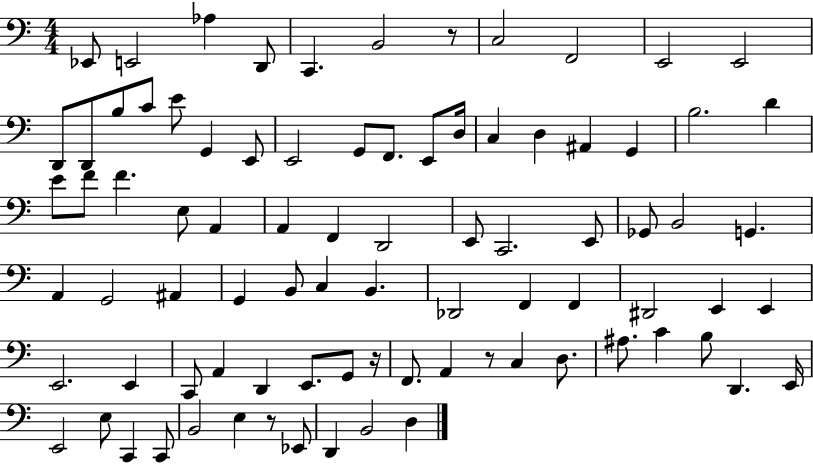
X:1
T:
M:4/4
L:1/8
K:C clef=bass
_E,, =E,,4 _A,2 D,, | C,,3 B,,4 z | C,4 F,,4 | E,,4 E,,4 |
D,, D,, B, C E G,,2 E,, | E,,4 G,, F,,3/2 E,, D,/2 | C,2 D,2 ^A,,2 G,,2 | B,6 D2 |
E F F3 E, A,,2 | A,,2 F,,2 D,,4 | E,, C,,6 E,, | _G,, B,,4 =G,,3 |
A,,2 G,,4 ^A,,2 | G,,2 B,, C,2 B,,3 | _D,,4 F,,2 F,,2 | ^D,,4 E,,2 E,,2 |
E,,6 E,,2 | C,, A,,2 D,,2 E,,3/2 G,, z/2 | F,,3/2 A,,2 z C,2 D,3/2 | ^A,3/2 C2 B, D,,3 E,,/2 |
E,,4 E, C,,2 C,, | B,,4 E,2 z _E,, | D,,2 B,,4 D,2 |]